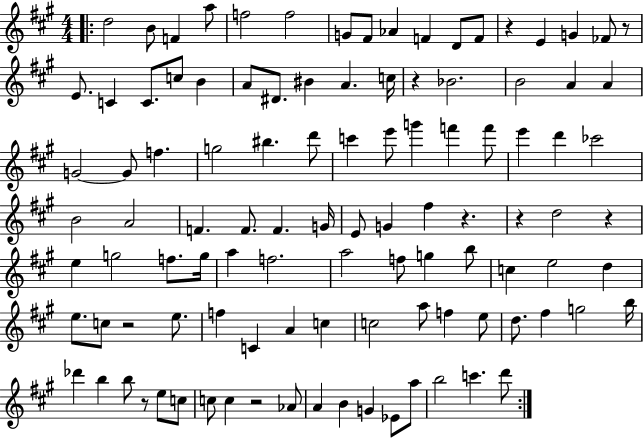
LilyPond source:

{
  \clef treble
  \numericTimeSignature
  \time 4/4
  \key a \major
  \repeat volta 2 { \bar ".|:" d''2 b'8 f'4 a''8 | f''2 f''2 | g'8 fis'8 aes'4 f'4 d'8 f'8 | r4 e'4 g'4 fes'8 r8 | \break e'8. c'4 c'8. c''8 b'4 | a'8 dis'8. bis'4 a'4. c''16 | r4 bes'2. | b'2 a'4 a'4 | \break g'2~ g'8 f''4. | g''2 bis''4. d'''8 | c'''4 e'''8 g'''4 f'''4 f'''8 | e'''4 d'''4 ces'''2 | \break b'2 a'2 | f'4. f'8. f'4. g'16 | e'8 g'4 fis''4 r4. | r4 d''2 r4 | \break e''4 g''2 f''8. g''16 | a''4 f''2. | a''2 f''8 g''4 b''8 | c''4 e''2 d''4 | \break e''8. c''8 r2 e''8. | f''4 c'4 a'4 c''4 | c''2 a''8 f''4 e''8 | d''8. fis''4 g''2 b''16 | \break des'''4 b''4 b''8 r8 e''8 c''8 | c''8 c''4 r2 aes'8 | a'4 b'4 g'4 ees'8 a''8 | b''2 c'''4. d'''8 | \break }
}